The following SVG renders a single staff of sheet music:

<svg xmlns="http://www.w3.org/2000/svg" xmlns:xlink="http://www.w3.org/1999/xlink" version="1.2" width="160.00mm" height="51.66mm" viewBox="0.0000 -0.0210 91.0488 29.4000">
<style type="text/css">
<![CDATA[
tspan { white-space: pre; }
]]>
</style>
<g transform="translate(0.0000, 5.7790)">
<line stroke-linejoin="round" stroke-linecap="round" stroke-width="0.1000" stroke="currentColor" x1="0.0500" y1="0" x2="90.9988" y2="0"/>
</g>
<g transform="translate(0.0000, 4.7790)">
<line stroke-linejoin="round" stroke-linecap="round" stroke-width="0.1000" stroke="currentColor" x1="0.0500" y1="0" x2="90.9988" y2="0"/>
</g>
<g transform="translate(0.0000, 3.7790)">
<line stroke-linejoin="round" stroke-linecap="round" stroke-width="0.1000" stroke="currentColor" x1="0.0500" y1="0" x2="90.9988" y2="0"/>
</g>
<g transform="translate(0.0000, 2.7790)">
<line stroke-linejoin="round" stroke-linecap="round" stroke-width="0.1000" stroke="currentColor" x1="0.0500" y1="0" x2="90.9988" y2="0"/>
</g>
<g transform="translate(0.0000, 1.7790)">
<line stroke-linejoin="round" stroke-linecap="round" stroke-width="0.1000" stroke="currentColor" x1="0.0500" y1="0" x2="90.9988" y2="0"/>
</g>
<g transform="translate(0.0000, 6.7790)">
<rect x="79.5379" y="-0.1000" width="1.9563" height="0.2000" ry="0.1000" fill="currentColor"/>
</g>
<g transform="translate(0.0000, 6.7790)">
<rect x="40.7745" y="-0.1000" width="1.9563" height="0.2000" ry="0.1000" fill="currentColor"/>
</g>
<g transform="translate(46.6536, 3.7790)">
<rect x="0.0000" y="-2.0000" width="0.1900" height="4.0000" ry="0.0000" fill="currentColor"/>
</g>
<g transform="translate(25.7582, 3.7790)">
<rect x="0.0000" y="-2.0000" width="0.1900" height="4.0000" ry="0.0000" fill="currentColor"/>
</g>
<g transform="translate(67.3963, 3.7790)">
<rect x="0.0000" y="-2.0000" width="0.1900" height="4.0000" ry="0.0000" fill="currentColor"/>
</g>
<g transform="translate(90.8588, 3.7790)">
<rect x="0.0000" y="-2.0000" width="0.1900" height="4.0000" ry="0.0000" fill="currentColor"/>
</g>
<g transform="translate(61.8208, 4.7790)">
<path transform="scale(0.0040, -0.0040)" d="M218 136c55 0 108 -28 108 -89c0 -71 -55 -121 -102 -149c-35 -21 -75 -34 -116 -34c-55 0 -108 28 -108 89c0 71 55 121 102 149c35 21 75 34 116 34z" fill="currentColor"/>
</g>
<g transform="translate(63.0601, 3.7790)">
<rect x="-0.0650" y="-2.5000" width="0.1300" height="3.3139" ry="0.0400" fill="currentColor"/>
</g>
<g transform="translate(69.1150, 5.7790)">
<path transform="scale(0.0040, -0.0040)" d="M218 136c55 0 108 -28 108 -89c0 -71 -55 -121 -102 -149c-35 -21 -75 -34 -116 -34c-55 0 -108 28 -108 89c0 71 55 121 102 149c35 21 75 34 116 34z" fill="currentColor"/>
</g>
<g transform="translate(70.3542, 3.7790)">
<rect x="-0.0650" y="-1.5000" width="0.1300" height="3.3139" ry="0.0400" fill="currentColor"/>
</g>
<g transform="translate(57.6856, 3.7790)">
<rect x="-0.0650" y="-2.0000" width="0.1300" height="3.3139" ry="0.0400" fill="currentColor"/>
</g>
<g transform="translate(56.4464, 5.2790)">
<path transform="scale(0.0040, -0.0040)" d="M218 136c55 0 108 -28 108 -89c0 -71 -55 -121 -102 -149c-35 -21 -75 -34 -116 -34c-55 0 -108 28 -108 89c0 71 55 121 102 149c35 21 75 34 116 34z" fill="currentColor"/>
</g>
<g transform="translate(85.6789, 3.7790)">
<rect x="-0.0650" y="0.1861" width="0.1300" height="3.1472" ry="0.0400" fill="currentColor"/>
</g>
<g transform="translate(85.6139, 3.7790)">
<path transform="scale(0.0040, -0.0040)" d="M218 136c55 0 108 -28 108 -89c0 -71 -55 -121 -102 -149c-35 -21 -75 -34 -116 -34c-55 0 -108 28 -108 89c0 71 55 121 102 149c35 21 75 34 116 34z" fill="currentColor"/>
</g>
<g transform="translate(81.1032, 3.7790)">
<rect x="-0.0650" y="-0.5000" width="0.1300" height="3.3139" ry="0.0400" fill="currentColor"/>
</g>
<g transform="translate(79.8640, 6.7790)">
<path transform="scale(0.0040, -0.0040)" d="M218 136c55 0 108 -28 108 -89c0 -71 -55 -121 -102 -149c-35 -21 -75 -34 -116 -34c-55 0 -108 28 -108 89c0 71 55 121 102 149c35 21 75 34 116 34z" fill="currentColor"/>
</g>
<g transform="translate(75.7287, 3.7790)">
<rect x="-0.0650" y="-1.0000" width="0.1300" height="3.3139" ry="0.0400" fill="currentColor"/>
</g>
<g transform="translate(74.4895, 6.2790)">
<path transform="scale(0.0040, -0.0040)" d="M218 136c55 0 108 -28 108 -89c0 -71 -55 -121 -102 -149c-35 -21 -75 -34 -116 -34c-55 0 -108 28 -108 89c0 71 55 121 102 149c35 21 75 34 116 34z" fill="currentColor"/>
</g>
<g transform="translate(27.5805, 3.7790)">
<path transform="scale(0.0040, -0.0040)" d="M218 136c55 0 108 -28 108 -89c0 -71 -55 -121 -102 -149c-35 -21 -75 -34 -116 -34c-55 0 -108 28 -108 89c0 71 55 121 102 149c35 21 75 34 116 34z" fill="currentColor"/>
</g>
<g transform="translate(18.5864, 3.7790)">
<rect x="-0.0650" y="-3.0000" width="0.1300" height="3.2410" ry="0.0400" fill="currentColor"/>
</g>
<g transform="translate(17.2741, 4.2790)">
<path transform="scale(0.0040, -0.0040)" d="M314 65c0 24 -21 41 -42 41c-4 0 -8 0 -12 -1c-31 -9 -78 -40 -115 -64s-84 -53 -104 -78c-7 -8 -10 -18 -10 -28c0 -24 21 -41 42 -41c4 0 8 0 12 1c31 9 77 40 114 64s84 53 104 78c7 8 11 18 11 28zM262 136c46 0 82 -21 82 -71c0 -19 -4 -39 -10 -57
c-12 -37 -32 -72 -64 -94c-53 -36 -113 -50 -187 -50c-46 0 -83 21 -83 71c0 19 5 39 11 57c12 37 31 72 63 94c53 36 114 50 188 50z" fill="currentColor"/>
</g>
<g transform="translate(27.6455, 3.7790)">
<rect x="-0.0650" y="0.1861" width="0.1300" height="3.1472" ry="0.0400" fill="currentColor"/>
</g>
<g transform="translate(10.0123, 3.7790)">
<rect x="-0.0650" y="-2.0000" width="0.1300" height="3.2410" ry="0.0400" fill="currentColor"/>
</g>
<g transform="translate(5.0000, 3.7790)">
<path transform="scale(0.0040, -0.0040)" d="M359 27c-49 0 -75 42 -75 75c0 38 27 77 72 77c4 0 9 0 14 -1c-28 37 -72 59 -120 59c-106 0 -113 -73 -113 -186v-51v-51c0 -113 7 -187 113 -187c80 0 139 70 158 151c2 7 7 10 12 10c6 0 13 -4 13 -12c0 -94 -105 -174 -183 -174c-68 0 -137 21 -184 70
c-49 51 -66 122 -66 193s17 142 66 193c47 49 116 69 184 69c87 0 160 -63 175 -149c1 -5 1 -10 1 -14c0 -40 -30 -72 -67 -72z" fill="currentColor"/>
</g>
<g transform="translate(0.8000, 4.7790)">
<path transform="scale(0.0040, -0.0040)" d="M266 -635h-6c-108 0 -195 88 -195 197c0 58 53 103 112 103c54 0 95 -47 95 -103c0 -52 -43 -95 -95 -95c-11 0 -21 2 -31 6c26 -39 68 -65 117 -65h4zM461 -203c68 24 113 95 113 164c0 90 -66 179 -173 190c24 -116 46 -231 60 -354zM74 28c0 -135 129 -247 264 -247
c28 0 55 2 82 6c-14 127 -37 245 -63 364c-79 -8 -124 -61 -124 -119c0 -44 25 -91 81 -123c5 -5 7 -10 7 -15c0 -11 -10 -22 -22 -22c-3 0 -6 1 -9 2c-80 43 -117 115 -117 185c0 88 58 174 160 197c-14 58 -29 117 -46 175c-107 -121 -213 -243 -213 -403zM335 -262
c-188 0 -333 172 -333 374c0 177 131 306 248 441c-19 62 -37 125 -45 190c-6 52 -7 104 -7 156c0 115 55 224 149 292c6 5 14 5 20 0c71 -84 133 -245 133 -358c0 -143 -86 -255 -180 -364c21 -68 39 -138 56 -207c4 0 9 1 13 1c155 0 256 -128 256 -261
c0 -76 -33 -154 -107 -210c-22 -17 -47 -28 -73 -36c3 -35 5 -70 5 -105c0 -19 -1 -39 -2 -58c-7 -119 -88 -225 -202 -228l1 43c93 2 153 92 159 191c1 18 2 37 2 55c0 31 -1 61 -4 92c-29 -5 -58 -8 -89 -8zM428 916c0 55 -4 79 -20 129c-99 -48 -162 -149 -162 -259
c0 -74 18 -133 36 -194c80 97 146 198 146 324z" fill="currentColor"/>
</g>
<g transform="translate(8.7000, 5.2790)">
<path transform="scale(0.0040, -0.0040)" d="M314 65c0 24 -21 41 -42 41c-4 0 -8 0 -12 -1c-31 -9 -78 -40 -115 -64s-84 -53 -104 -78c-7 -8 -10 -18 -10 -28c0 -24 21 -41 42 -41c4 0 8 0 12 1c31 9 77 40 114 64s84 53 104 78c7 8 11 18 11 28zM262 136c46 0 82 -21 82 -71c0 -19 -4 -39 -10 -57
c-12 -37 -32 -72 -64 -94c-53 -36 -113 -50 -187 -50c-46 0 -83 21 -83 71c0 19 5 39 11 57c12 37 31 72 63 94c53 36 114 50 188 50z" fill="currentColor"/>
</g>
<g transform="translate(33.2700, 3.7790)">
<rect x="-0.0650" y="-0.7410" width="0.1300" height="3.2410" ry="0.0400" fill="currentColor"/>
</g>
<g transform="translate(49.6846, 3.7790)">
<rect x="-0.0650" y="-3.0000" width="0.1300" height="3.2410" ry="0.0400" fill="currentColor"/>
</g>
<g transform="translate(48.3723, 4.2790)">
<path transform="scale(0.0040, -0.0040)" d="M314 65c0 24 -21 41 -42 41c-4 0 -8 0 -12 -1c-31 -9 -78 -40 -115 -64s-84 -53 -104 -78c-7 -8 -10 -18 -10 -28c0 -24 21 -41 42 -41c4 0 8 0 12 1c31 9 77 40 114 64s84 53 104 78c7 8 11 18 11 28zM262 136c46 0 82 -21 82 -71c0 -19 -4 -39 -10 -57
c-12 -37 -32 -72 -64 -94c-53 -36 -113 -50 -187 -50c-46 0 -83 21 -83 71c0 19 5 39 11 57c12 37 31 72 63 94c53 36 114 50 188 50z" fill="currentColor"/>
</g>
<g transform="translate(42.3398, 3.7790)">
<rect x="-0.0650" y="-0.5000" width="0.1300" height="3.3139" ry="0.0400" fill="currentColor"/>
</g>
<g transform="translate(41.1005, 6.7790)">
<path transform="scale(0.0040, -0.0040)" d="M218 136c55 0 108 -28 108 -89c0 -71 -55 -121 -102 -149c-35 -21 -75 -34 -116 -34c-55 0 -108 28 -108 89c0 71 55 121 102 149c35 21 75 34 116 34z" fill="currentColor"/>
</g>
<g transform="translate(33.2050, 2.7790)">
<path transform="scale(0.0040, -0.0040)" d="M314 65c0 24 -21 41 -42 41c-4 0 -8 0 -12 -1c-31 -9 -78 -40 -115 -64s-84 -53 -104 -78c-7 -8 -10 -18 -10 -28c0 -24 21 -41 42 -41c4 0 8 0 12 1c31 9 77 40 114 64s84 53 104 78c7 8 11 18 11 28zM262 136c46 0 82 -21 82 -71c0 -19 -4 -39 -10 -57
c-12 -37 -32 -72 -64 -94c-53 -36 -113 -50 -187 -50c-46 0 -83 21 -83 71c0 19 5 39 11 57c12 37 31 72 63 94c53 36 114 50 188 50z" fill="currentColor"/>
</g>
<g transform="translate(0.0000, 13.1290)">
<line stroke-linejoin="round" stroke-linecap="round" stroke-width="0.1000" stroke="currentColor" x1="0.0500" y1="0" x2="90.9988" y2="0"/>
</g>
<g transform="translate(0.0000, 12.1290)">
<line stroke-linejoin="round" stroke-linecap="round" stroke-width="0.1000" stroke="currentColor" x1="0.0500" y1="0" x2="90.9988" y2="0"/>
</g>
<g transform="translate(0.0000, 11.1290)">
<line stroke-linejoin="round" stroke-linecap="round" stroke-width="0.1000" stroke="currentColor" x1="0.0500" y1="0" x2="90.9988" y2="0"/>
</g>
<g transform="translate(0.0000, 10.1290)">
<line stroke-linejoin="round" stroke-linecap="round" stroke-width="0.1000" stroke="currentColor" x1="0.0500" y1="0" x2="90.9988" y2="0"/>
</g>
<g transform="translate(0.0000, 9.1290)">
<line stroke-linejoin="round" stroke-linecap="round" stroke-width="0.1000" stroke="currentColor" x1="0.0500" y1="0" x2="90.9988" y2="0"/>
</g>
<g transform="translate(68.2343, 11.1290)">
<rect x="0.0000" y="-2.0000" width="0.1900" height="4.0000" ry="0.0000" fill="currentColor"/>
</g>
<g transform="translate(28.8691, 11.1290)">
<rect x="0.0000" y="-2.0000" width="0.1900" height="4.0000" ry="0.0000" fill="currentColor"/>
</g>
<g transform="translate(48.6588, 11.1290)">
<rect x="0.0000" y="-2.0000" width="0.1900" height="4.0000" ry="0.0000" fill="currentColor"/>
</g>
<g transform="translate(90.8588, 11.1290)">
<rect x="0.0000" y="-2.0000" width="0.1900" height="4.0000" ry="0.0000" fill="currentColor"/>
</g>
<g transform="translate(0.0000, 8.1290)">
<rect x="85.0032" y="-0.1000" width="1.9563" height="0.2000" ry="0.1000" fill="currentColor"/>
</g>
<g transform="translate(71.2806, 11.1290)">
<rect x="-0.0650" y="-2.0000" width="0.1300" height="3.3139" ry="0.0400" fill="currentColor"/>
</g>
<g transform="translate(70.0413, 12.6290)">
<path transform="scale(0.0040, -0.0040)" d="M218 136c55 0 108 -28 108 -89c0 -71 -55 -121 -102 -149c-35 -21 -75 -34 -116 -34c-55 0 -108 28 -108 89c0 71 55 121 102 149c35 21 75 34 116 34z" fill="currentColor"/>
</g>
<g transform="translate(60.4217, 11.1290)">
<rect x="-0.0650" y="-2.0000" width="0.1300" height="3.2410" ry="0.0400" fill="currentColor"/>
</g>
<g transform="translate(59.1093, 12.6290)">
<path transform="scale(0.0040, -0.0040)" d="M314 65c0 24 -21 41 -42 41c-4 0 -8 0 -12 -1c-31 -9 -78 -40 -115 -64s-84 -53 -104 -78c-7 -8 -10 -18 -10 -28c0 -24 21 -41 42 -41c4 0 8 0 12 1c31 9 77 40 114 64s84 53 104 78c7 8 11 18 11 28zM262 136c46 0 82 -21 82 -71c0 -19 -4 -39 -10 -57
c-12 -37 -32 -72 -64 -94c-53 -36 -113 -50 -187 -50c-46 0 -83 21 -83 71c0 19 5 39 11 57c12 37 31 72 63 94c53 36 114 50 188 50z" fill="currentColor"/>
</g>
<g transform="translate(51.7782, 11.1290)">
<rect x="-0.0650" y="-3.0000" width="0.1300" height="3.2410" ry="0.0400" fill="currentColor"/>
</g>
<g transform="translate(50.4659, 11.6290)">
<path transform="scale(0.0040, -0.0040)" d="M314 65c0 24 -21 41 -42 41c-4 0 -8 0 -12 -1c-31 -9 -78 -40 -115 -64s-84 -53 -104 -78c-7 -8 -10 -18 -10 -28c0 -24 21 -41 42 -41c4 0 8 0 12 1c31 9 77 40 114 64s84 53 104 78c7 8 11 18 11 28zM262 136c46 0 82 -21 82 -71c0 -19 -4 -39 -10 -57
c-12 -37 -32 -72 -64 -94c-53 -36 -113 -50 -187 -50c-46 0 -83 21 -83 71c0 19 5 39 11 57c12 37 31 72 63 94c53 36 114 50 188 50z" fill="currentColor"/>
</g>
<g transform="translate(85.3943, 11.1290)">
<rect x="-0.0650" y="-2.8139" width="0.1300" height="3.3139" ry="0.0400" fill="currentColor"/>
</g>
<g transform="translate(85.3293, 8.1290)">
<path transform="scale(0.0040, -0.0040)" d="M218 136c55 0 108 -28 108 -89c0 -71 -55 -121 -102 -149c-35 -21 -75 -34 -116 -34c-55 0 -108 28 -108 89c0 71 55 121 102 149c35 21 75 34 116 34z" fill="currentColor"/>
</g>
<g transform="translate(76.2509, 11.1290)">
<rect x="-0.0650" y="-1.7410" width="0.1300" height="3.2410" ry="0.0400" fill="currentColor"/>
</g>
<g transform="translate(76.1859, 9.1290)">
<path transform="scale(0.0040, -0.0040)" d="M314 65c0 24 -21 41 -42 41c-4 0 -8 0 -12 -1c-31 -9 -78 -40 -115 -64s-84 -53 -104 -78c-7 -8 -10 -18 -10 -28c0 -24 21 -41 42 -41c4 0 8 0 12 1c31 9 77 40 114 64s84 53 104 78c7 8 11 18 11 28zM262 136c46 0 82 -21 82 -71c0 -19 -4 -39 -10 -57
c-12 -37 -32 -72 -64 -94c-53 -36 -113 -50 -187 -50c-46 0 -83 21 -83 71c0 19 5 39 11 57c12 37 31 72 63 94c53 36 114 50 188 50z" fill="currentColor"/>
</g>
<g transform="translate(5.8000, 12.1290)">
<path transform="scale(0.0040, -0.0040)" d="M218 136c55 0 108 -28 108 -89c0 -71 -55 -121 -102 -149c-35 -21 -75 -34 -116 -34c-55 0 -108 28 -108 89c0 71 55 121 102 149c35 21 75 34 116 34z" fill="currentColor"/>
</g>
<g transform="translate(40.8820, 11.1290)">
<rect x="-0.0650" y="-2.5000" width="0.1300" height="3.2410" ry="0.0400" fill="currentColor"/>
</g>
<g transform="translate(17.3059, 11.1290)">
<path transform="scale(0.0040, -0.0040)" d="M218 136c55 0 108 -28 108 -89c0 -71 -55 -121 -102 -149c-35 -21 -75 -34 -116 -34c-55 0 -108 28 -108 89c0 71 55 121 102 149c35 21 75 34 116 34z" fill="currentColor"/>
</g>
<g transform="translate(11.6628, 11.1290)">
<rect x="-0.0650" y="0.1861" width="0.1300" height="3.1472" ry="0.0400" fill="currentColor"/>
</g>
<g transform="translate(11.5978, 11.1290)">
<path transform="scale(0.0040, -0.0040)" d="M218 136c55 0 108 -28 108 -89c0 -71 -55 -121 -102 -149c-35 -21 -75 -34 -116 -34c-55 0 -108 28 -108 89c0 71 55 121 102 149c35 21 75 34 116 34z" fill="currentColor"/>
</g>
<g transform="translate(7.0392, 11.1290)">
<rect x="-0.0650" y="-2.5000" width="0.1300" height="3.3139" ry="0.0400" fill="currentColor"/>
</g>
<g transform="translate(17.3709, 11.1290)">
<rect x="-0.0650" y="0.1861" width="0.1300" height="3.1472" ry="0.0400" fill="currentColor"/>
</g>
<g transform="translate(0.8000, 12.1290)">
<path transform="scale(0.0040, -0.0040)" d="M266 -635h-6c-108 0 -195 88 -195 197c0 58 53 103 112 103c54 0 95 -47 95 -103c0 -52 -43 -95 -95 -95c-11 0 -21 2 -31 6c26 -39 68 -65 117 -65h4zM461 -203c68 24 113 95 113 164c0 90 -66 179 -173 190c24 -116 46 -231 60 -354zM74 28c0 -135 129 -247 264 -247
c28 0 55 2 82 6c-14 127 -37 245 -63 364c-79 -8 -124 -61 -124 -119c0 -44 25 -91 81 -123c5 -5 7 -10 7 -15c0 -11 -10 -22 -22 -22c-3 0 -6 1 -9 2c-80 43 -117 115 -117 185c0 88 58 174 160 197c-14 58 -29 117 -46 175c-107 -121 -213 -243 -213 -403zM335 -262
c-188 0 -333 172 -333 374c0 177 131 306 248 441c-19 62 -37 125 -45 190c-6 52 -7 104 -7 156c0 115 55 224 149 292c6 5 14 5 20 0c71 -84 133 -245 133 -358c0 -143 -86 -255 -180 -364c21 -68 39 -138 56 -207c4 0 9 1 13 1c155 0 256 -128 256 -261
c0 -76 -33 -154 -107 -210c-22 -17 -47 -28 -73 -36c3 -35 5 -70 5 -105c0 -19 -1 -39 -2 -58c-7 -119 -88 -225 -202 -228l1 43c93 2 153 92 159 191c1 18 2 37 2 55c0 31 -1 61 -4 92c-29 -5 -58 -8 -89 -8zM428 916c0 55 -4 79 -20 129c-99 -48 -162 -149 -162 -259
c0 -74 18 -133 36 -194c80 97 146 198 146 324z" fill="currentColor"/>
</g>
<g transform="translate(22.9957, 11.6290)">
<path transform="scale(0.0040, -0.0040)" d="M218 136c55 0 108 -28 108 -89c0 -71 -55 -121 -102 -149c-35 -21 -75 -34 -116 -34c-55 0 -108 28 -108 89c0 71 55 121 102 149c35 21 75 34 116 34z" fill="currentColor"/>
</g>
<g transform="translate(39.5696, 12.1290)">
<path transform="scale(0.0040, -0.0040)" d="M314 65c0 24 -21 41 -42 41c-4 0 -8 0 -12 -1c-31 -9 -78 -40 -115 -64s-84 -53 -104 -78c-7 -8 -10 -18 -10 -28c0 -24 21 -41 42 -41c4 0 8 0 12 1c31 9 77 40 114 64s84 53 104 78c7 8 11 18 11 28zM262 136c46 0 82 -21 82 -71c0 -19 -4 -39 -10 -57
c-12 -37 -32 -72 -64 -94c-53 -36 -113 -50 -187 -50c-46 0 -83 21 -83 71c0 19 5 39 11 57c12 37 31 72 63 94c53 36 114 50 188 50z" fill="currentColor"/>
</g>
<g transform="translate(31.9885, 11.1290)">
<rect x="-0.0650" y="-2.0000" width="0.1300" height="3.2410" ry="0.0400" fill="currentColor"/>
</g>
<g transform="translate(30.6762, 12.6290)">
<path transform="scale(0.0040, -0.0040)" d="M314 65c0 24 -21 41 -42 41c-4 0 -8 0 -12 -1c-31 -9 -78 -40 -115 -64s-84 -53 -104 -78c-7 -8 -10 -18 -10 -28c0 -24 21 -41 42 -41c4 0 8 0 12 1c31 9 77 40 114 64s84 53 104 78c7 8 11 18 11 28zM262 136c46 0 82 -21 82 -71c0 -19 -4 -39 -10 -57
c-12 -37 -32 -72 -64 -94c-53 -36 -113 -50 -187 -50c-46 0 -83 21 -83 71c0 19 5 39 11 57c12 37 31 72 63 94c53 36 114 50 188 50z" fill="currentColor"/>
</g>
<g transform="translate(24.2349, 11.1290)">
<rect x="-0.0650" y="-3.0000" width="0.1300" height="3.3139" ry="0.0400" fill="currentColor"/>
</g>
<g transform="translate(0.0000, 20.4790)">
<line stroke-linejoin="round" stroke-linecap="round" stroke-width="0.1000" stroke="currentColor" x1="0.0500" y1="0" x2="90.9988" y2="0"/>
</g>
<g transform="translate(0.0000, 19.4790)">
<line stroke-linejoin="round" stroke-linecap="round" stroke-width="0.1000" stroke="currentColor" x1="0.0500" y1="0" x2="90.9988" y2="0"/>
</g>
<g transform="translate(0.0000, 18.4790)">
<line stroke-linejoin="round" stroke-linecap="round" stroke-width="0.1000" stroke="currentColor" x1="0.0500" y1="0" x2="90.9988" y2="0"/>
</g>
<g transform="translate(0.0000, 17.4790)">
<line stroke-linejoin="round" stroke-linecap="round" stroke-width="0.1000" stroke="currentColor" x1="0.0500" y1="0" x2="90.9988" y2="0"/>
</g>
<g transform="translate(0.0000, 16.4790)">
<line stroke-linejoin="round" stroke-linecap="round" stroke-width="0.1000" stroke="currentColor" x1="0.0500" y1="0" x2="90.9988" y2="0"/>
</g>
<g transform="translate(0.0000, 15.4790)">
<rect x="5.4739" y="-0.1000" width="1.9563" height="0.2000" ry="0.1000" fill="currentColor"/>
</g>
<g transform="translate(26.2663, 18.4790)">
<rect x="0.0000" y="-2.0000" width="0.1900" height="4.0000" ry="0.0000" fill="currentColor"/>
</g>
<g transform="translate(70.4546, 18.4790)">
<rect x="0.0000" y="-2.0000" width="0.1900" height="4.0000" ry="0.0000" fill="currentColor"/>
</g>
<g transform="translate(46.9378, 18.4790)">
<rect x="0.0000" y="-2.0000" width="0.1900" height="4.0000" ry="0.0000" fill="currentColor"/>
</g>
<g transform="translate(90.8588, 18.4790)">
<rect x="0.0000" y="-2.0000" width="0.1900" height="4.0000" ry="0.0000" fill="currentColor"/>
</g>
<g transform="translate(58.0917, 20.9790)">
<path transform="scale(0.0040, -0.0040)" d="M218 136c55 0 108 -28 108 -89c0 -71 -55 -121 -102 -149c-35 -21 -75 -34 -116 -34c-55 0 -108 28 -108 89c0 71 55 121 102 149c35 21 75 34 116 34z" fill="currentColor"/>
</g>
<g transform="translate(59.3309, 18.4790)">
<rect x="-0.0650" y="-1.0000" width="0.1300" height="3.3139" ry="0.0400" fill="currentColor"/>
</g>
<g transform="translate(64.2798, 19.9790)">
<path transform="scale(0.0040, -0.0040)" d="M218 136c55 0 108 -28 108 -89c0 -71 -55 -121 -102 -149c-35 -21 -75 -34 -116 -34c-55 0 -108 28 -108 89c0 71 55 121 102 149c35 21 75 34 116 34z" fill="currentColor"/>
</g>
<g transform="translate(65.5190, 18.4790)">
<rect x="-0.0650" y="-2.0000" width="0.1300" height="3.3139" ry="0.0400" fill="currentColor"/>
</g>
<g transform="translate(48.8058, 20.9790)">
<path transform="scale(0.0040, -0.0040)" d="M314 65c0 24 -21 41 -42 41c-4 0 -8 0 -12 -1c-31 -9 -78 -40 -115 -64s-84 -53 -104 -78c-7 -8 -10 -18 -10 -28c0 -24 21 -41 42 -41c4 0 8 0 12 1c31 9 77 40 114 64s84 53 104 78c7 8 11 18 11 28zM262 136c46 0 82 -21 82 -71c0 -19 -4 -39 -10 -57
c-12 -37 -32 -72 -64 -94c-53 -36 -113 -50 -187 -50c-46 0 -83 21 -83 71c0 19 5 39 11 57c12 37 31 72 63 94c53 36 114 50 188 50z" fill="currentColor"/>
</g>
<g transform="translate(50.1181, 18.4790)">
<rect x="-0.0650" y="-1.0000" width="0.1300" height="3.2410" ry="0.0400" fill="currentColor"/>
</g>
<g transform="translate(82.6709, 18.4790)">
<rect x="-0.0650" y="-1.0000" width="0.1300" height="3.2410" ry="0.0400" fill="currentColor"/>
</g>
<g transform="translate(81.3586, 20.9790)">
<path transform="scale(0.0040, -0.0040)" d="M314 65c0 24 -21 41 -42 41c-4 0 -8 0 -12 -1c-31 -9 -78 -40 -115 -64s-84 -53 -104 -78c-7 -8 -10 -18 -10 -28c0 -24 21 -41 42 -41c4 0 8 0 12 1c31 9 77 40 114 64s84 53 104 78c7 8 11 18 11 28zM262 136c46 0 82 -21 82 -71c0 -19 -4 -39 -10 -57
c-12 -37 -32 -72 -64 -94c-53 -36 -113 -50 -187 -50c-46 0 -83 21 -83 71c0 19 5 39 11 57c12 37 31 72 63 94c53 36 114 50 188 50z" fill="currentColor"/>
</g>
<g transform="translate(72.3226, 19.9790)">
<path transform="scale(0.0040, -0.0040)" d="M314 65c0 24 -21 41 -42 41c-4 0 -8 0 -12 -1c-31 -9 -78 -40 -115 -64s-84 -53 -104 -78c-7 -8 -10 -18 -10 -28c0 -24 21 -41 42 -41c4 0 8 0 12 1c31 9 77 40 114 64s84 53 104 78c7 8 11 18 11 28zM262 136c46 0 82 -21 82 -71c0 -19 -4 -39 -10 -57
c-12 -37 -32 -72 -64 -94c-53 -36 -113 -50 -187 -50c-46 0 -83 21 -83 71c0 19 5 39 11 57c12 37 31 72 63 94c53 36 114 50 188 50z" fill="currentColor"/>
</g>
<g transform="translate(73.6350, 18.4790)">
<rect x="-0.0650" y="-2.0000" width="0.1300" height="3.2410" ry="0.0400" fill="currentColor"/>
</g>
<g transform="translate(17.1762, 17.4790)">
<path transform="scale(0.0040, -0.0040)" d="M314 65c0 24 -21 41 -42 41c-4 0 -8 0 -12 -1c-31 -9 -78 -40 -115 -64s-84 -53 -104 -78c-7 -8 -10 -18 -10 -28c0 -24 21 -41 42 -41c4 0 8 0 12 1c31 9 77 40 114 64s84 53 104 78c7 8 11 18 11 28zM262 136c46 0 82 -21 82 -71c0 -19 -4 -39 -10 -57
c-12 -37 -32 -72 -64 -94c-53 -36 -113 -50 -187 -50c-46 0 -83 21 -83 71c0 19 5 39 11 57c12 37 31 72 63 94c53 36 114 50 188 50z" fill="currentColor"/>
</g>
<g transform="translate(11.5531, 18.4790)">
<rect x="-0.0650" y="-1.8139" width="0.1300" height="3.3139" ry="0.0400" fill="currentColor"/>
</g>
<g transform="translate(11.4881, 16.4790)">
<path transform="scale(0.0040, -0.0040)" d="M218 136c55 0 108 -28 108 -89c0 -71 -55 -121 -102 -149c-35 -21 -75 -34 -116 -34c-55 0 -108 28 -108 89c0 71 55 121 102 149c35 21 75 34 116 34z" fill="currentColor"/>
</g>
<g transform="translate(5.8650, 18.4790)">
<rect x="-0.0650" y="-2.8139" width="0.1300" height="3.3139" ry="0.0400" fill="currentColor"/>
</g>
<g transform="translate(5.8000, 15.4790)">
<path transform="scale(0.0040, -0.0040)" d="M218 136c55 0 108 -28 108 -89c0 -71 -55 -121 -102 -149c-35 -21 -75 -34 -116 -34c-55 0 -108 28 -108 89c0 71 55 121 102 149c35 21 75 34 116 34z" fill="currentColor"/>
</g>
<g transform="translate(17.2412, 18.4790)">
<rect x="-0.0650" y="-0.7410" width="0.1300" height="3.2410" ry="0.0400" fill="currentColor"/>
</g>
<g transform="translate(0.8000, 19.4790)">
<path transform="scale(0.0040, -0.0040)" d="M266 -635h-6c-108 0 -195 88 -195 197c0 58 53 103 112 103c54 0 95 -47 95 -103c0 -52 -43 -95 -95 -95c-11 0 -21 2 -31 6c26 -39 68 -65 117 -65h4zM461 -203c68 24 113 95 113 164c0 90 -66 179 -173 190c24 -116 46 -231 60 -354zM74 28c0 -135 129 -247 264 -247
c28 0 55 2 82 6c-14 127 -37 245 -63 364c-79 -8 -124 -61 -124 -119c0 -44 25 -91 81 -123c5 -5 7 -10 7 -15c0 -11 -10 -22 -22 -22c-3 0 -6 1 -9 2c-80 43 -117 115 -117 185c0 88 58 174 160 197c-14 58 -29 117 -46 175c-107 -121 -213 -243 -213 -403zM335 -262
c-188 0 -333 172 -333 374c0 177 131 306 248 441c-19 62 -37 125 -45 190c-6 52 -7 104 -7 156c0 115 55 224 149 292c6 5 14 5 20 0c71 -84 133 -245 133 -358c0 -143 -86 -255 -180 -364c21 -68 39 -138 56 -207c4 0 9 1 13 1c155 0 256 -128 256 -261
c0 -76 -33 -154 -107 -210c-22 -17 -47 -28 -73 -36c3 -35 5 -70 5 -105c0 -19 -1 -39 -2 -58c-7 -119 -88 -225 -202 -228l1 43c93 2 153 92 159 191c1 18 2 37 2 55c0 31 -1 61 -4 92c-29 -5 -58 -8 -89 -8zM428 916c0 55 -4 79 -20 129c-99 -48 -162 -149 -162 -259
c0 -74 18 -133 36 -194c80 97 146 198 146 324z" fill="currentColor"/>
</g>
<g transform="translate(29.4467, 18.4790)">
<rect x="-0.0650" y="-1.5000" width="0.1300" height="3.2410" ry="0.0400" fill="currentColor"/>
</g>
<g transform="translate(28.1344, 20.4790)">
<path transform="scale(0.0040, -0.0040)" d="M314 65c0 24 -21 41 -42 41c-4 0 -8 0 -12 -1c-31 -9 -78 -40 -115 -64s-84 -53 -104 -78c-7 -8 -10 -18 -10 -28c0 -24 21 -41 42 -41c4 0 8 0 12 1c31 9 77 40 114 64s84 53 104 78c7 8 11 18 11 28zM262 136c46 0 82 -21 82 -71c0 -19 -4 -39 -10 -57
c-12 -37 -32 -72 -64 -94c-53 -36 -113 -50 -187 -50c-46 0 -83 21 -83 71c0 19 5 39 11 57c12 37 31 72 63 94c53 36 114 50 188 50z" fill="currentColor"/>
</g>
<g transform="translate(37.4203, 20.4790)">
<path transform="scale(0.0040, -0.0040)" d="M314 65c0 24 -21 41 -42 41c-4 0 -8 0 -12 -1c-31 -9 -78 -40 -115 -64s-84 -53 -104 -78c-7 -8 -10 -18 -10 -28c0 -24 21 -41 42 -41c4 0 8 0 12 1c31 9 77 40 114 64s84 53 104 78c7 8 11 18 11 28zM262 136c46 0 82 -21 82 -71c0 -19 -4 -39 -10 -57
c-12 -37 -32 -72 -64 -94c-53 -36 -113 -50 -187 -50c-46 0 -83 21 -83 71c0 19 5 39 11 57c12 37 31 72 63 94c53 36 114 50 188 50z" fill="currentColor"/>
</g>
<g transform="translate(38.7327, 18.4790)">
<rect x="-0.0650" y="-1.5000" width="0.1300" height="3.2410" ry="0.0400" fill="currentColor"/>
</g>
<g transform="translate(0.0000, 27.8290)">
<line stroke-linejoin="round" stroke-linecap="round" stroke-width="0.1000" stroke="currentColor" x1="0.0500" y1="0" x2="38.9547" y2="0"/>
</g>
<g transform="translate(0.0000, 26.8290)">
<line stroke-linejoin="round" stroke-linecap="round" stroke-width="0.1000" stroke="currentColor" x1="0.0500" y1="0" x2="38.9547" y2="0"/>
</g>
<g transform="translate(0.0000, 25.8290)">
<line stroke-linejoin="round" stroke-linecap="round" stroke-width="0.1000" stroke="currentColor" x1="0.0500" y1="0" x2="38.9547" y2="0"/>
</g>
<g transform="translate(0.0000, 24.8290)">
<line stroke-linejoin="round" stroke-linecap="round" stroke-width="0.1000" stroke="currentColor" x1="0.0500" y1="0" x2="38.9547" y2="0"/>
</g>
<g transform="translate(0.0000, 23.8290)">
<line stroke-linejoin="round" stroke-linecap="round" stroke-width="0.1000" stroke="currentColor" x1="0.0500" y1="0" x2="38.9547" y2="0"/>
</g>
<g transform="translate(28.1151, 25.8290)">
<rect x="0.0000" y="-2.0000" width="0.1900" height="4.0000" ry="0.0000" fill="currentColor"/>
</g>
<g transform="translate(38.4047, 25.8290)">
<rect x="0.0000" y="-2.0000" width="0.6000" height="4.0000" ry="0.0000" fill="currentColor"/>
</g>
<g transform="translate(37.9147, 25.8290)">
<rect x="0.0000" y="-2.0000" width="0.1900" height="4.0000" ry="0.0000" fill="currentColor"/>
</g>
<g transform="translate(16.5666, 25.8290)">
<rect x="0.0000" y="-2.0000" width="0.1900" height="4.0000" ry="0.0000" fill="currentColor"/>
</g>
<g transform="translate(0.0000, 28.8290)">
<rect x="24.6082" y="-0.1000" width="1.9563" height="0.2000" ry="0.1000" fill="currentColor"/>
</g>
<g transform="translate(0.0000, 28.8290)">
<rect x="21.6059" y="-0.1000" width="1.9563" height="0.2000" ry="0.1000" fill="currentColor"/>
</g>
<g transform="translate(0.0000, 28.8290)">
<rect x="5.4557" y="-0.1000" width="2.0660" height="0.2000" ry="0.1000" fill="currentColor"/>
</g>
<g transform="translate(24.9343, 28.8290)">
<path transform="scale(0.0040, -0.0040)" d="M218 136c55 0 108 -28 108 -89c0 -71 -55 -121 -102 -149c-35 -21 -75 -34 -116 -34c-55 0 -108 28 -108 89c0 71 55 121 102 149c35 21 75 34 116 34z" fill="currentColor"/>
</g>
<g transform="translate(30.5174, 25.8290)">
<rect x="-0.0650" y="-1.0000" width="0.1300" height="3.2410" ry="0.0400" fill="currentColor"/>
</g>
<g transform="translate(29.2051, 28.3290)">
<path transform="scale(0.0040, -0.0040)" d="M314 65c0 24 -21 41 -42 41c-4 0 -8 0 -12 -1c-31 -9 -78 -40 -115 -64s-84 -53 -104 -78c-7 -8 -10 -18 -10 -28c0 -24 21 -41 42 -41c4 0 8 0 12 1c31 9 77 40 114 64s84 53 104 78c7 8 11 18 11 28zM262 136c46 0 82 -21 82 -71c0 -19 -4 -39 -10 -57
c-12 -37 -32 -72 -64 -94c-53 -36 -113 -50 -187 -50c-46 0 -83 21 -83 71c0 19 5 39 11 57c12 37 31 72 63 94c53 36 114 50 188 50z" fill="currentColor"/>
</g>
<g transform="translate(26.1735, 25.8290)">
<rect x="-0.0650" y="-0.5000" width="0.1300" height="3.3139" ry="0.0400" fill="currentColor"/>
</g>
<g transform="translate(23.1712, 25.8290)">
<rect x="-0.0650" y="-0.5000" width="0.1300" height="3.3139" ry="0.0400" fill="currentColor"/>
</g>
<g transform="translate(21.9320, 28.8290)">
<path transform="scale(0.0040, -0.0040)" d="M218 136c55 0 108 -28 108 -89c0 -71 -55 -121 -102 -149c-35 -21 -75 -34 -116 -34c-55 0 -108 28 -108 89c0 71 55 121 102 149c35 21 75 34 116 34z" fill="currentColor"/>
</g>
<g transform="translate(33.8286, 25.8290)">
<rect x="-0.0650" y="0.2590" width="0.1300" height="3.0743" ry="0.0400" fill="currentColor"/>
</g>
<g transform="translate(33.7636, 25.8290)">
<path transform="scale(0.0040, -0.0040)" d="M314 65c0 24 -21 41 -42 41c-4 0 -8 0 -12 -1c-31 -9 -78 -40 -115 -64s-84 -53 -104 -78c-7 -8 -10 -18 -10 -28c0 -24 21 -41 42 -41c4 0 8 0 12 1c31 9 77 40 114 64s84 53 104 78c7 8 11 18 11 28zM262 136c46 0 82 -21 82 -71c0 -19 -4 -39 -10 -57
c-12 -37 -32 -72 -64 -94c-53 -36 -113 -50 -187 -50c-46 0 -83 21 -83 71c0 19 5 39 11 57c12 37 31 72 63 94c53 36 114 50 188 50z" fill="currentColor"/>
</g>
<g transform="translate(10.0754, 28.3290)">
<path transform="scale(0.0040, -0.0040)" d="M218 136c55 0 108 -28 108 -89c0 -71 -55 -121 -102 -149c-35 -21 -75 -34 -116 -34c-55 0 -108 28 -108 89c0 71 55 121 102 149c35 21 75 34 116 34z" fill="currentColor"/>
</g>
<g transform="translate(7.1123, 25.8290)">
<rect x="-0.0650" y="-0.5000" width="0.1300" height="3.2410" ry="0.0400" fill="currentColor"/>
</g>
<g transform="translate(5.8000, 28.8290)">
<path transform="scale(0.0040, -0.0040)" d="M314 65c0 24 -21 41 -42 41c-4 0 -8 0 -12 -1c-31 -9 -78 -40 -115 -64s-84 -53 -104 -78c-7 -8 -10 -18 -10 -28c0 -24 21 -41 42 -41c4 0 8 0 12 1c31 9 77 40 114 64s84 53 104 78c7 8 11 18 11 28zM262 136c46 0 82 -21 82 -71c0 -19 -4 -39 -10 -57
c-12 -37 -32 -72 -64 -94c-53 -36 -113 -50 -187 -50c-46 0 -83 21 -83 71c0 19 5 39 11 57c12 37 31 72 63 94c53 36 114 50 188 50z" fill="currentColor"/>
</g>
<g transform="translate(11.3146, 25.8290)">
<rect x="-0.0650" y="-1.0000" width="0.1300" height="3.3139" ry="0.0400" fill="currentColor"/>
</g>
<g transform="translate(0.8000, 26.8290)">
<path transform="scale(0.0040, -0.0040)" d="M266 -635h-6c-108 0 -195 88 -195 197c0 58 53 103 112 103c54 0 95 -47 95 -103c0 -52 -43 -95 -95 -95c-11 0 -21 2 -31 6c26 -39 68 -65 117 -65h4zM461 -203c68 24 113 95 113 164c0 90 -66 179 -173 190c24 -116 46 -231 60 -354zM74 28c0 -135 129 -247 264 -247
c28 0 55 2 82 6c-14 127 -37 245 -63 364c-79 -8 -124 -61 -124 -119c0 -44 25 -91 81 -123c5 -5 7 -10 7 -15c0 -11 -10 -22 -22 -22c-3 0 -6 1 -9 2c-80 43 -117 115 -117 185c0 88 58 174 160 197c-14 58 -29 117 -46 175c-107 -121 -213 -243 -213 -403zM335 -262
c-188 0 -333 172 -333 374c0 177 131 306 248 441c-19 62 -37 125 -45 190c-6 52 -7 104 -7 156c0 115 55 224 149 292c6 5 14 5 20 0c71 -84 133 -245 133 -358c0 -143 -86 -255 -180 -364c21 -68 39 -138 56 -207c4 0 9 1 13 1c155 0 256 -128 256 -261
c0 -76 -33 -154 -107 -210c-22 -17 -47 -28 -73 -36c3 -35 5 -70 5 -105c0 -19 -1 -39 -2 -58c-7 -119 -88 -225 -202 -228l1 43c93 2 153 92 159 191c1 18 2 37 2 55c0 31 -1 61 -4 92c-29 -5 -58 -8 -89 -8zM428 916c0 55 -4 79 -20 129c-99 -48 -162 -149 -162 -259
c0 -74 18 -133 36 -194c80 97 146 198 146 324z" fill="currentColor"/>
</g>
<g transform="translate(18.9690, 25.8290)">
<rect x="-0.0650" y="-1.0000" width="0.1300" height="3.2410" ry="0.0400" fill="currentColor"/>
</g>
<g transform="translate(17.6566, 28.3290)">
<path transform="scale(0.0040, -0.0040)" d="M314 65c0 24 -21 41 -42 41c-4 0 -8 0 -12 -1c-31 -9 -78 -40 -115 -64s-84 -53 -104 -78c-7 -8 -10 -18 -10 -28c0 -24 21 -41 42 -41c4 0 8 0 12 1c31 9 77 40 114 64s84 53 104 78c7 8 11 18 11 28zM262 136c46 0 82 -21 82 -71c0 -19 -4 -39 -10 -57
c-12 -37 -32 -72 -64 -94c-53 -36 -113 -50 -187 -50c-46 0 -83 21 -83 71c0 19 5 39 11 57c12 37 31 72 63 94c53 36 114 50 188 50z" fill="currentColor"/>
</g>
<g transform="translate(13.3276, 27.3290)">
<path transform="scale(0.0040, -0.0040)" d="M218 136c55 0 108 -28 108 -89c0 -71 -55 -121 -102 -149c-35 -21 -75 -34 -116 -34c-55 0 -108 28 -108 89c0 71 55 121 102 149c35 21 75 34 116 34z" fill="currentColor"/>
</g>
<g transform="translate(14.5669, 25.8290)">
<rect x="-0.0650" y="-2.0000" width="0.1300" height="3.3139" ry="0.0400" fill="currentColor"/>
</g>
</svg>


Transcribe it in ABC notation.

X:1
T:
M:C
L:1/8
K:C
F4 A4 | B2 d4 C2 | A4 F2 G2 | E2 D2 C2 B2 |
G2 B2 B2 A2 | F4 G4 | A4 F4 | F2 f4 a2 |
a2 f2 d4 | E4 E4 | D4 D2 F2 | F4 D4 |
C4 D2 F2 | D4 C2 C2 | D4 B4 |]